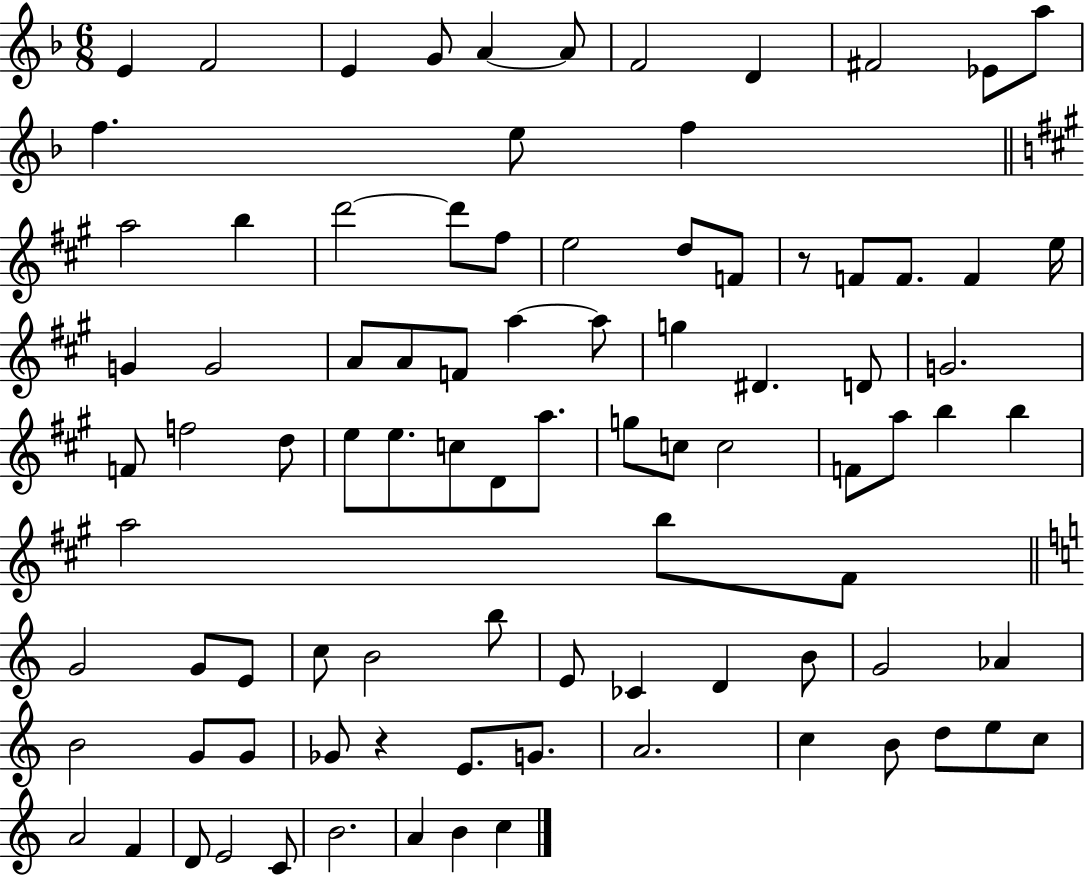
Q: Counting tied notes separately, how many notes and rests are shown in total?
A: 90